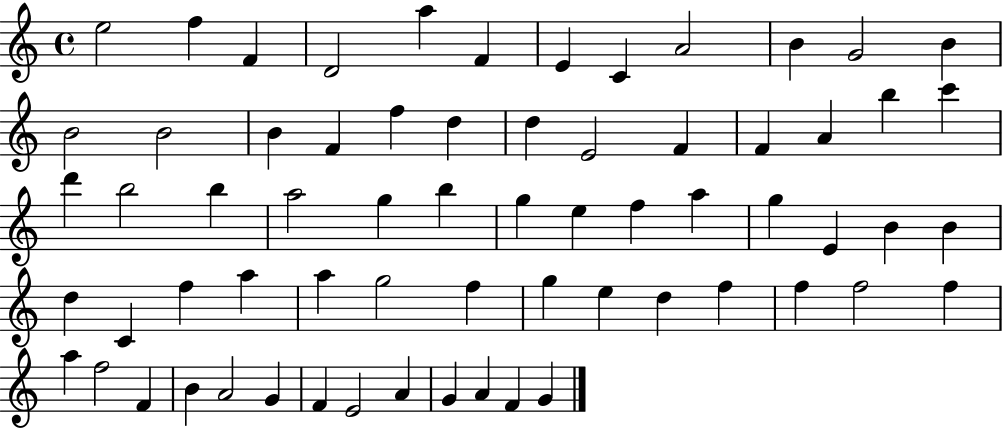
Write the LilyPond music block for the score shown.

{
  \clef treble
  \time 4/4
  \defaultTimeSignature
  \key c \major
  e''2 f''4 f'4 | d'2 a''4 f'4 | e'4 c'4 a'2 | b'4 g'2 b'4 | \break b'2 b'2 | b'4 f'4 f''4 d''4 | d''4 e'2 f'4 | f'4 a'4 b''4 c'''4 | \break d'''4 b''2 b''4 | a''2 g''4 b''4 | g''4 e''4 f''4 a''4 | g''4 e'4 b'4 b'4 | \break d''4 c'4 f''4 a''4 | a''4 g''2 f''4 | g''4 e''4 d''4 f''4 | f''4 f''2 f''4 | \break a''4 f''2 f'4 | b'4 a'2 g'4 | f'4 e'2 a'4 | g'4 a'4 f'4 g'4 | \break \bar "|."
}